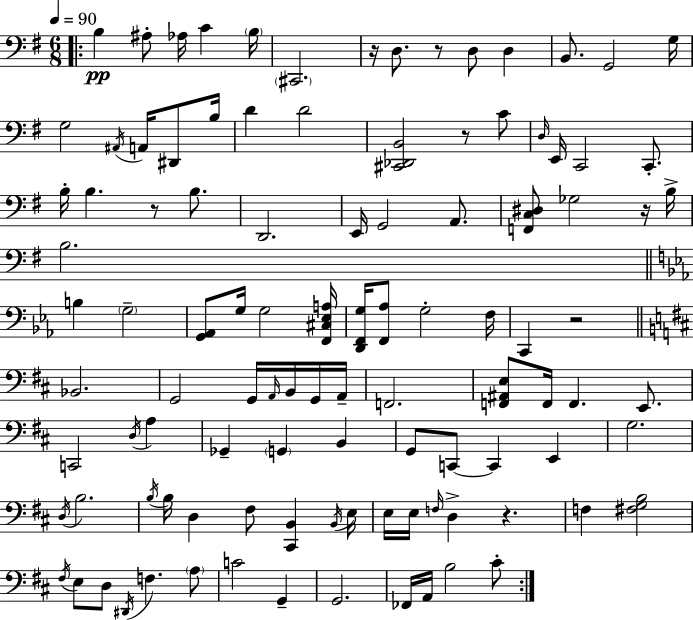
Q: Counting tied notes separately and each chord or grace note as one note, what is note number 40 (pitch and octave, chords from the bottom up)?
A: G3